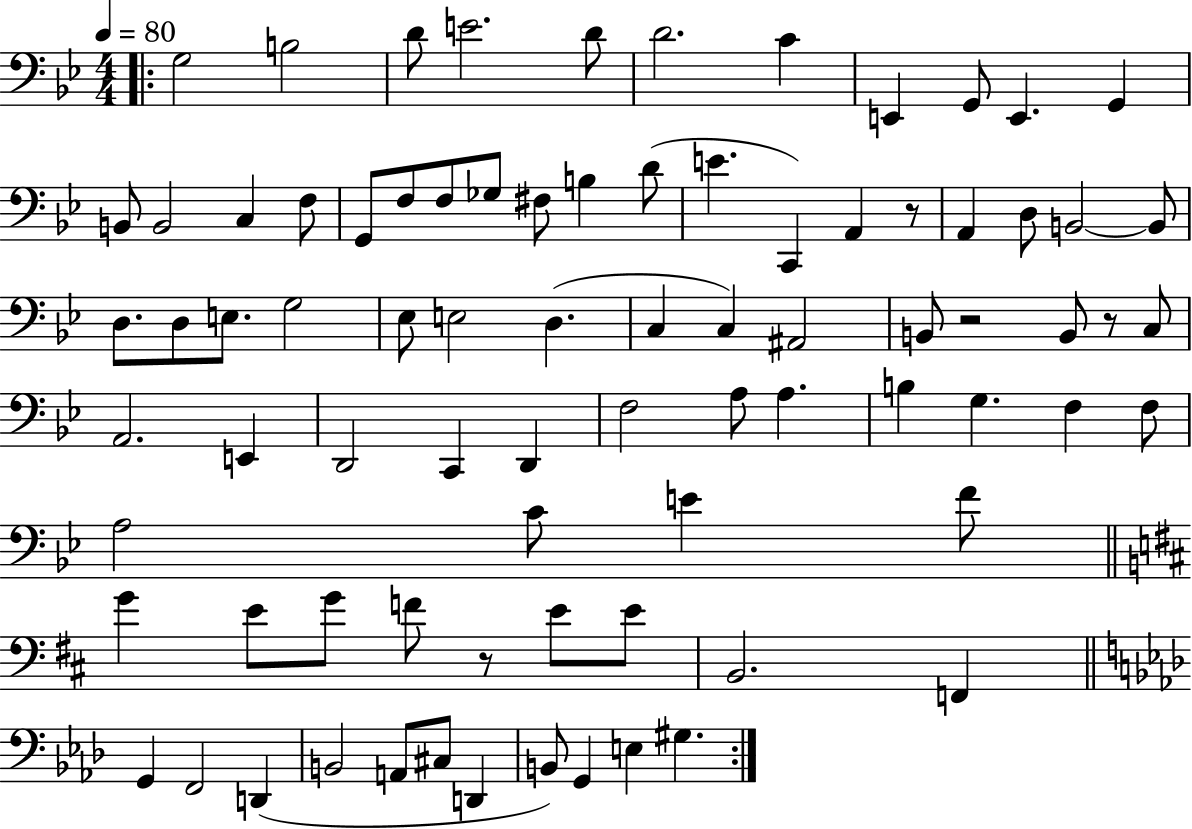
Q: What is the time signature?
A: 4/4